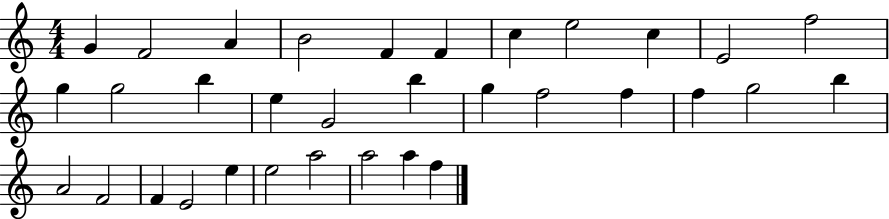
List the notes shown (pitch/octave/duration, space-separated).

G4/q F4/h A4/q B4/h F4/q F4/q C5/q E5/h C5/q E4/h F5/h G5/q G5/h B5/q E5/q G4/h B5/q G5/q F5/h F5/q F5/q G5/h B5/q A4/h F4/h F4/q E4/h E5/q E5/h A5/h A5/h A5/q F5/q